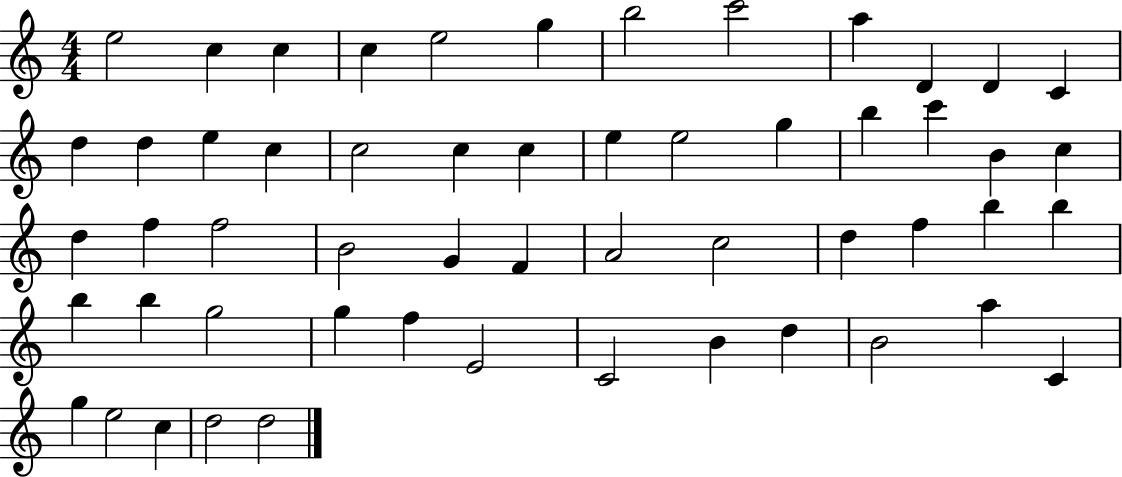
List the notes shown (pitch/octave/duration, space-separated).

E5/h C5/q C5/q C5/q E5/h G5/q B5/h C6/h A5/q D4/q D4/q C4/q D5/q D5/q E5/q C5/q C5/h C5/q C5/q E5/q E5/h G5/q B5/q C6/q B4/q C5/q D5/q F5/q F5/h B4/h G4/q F4/q A4/h C5/h D5/q F5/q B5/q B5/q B5/q B5/q G5/h G5/q F5/q E4/h C4/h B4/q D5/q B4/h A5/q C4/q G5/q E5/h C5/q D5/h D5/h